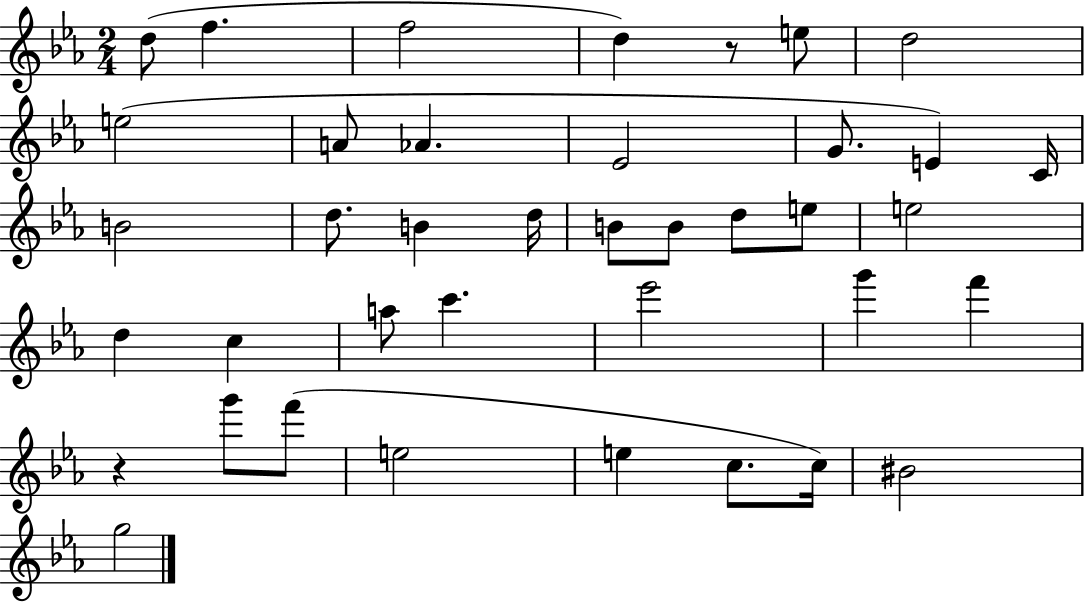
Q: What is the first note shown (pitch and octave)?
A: D5